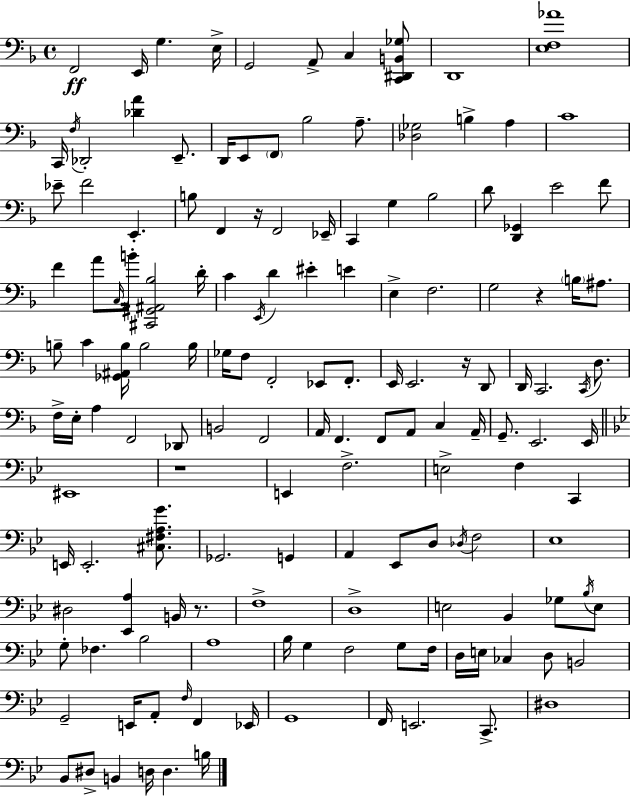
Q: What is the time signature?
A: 4/4